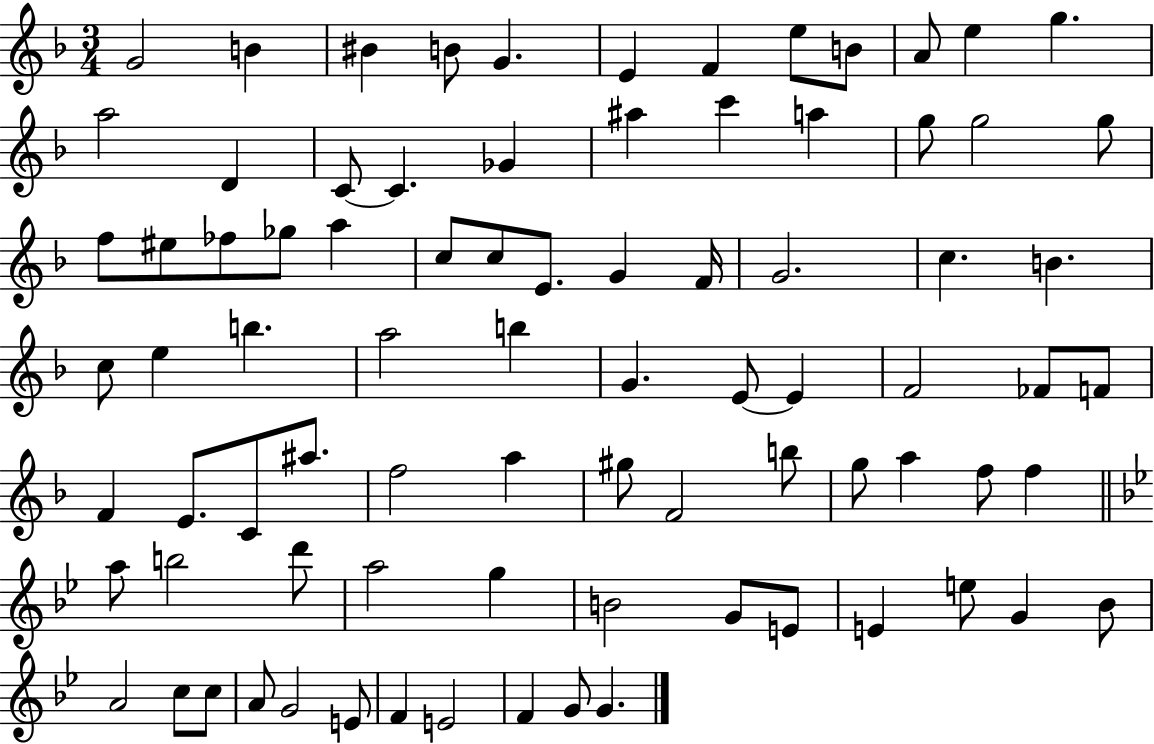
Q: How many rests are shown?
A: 0